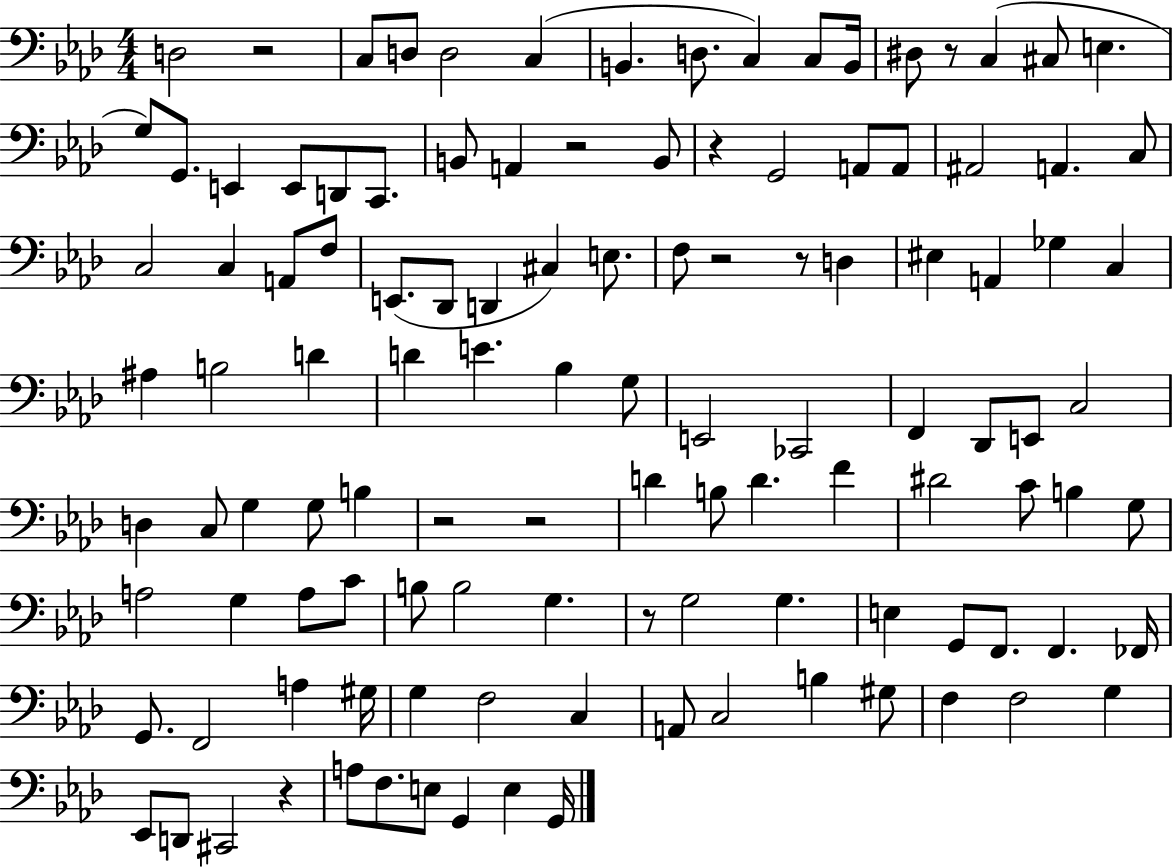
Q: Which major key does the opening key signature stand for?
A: Ab major